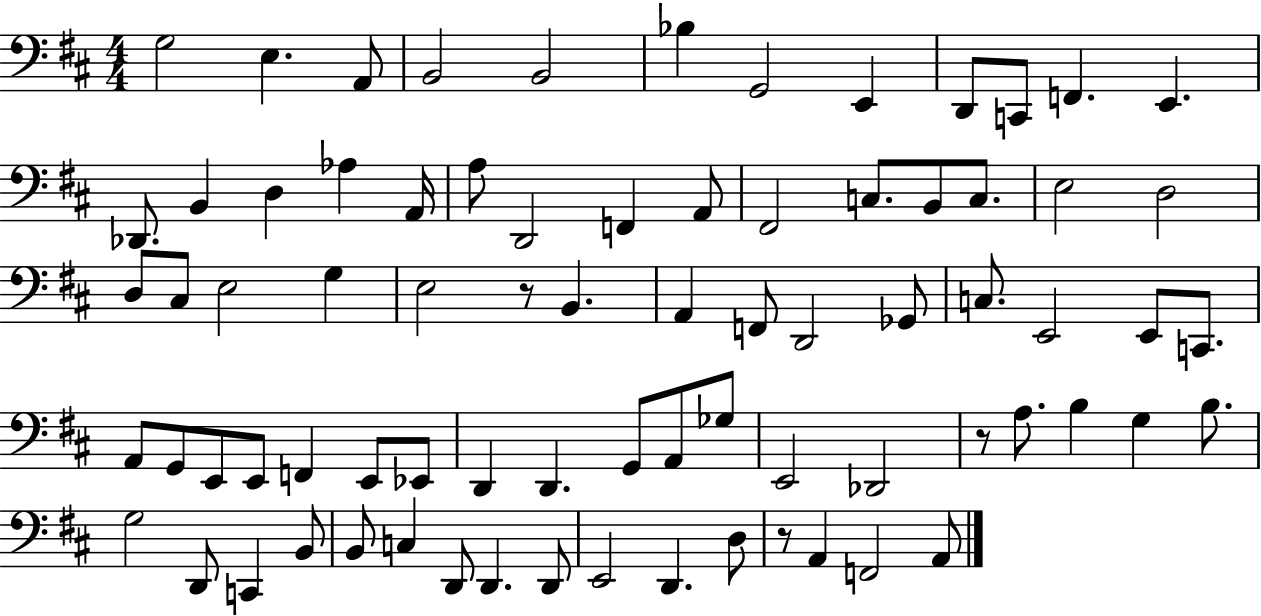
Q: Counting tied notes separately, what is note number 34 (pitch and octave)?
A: A2